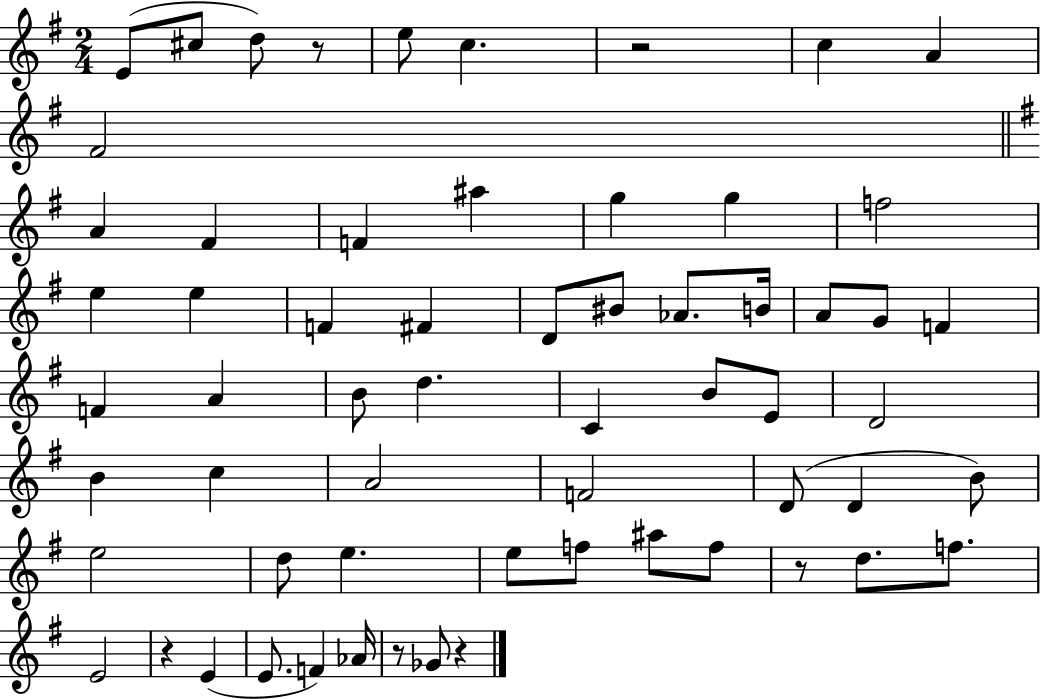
{
  \clef treble
  \numericTimeSignature
  \time 2/4
  \key g \major
  e'8( cis''8 d''8) r8 | e''8 c''4. | r2 | c''4 a'4 | \break fis'2 | \bar "||" \break \key e \minor a'4 fis'4 | f'4 ais''4 | g''4 g''4 | f''2 | \break e''4 e''4 | f'4 fis'4 | d'8 bis'8 aes'8. b'16 | a'8 g'8 f'4 | \break f'4 a'4 | b'8 d''4. | c'4 b'8 e'8 | d'2 | \break b'4 c''4 | a'2 | f'2 | d'8( d'4 b'8) | \break e''2 | d''8 e''4. | e''8 f''8 ais''8 f''8 | r8 d''8. f''8. | \break e'2 | r4 e'4( | e'8. f'4) aes'16 | r8 ges'8 r4 | \break \bar "|."
}